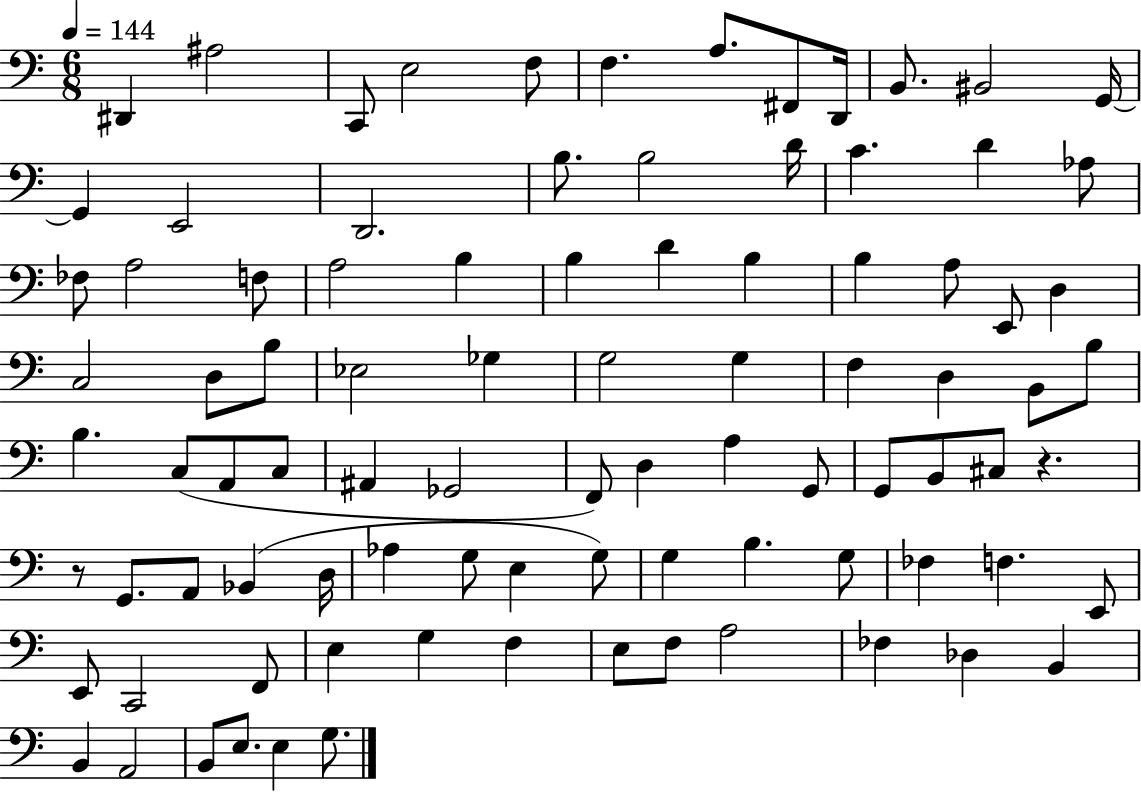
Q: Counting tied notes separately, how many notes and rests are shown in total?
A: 91